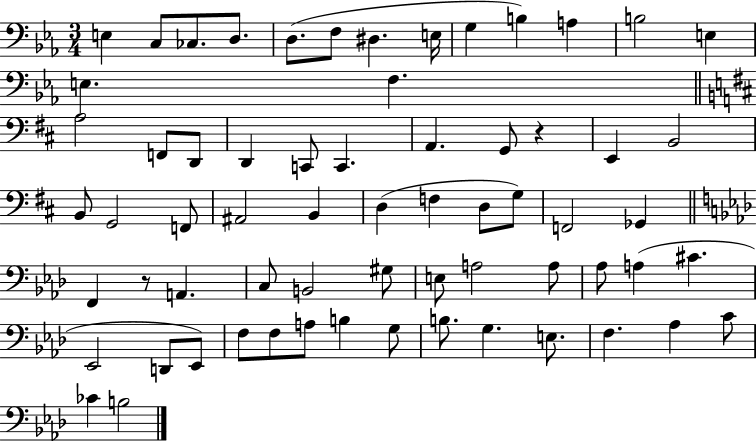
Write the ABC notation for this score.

X:1
T:
M:3/4
L:1/8
K:Eb clef=bass
=E,2 C, _C,3/2 D,3/2 | (D,3/2 F, ^D,3 =E,/2 | G,2 =B,2) =A,2 | =B,4 =E,2 |
=E,3 F,3 ||
K:D clef=bass
A,4 =F,, D,, | D,,2 =C,, =C,,3 | A,,3 G,, z2 | E,,2 B,,4 |
B,, G,,4 =F,, | ^A,,4 B,,2 | (D,2 =F,2 D, G,) | =F,,4 _G,,2 ||
K:Fm clef=bass
F,,2 z =A,,3 | C, =B,,4 ^G, | =E, =A,4 =A, | A, (=A,2 ^C3 |
E,,4 =D,, E,,) | F, F, =A, =B,2 G, | =B,3/2 G,3 =E,3/2 | F,3 A,2 C |
_C2 =B,4 |]